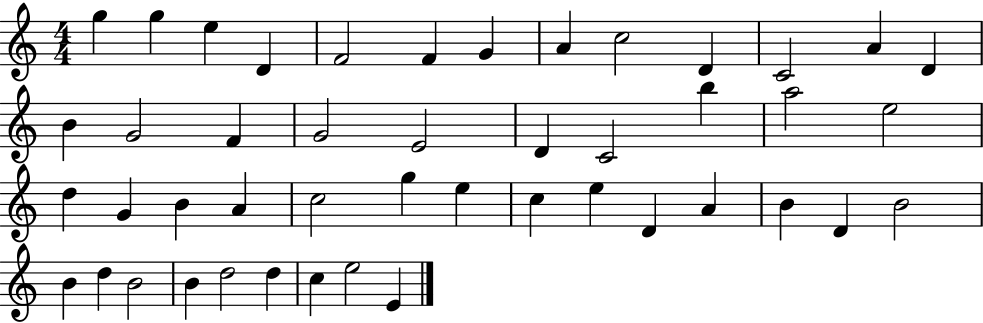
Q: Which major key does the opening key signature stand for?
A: C major